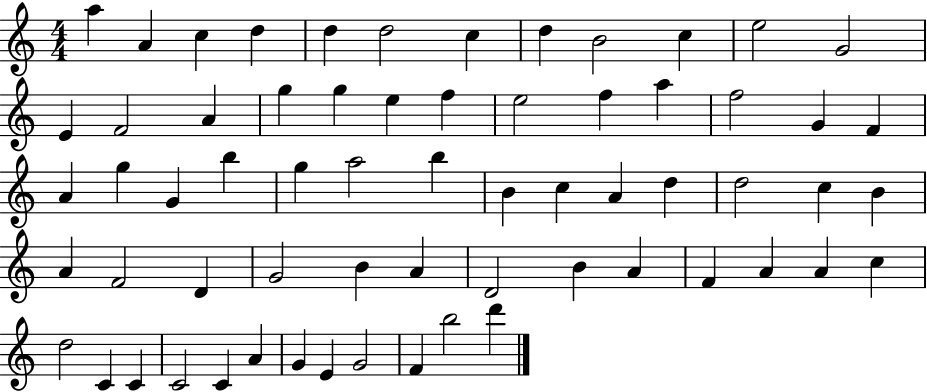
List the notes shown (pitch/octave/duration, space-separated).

A5/q A4/q C5/q D5/q D5/q D5/h C5/q D5/q B4/h C5/q E5/h G4/h E4/q F4/h A4/q G5/q G5/q E5/q F5/q E5/h F5/q A5/q F5/h G4/q F4/q A4/q G5/q G4/q B5/q G5/q A5/h B5/q B4/q C5/q A4/q D5/q D5/h C5/q B4/q A4/q F4/h D4/q G4/h B4/q A4/q D4/h B4/q A4/q F4/q A4/q A4/q C5/q D5/h C4/q C4/q C4/h C4/q A4/q G4/q E4/q G4/h F4/q B5/h D6/q